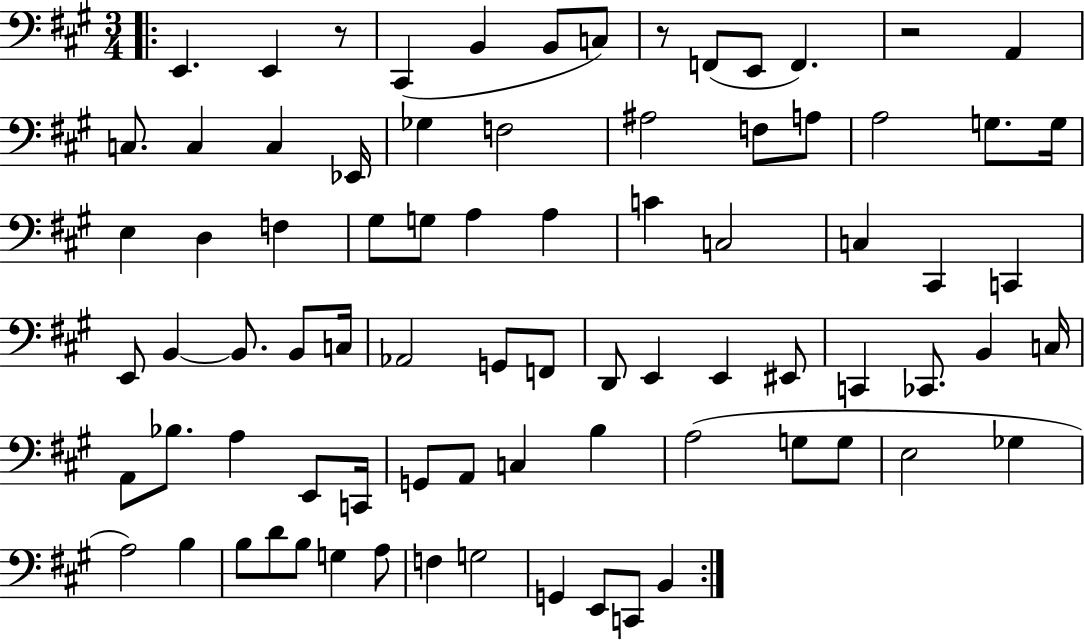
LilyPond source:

{
  \clef bass
  \numericTimeSignature
  \time 3/4
  \key a \major
  \repeat volta 2 { \bar ".|:" e,4. e,4 r8 | cis,4( b,4 b,8 c8) | r8 f,8( e,8 f,4.) | r2 a,4 | \break c8. c4 c4 ees,16 | ges4 f2 | ais2 f8 a8 | a2 g8. g16 | \break e4 d4 f4 | gis8 g8 a4 a4 | c'4 c2 | c4 cis,4 c,4 | \break e,8 b,4~ b,8. b,8 c16 | aes,2 g,8 f,8 | d,8 e,4 e,4 eis,8 | c,4 ces,8. b,4 c16 | \break a,8 bes8. a4 e,8 c,16 | g,8 a,8 c4 b4 | a2( g8 g8 | e2 ges4 | \break a2) b4 | b8 d'8 b8 g4 a8 | f4 g2 | g,4 e,8 c,8 b,4 | \break }
}